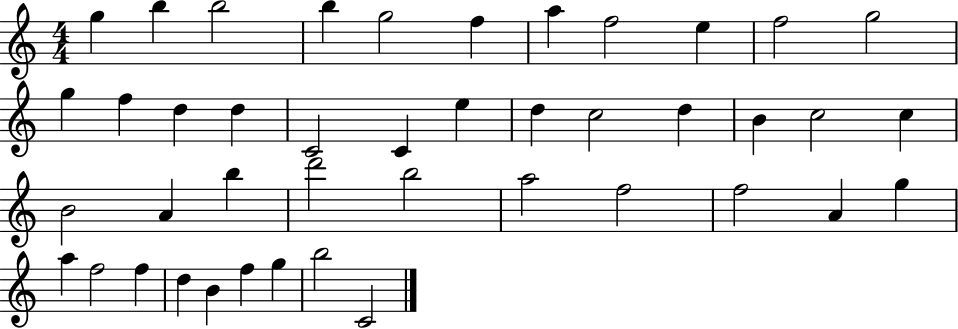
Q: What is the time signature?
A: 4/4